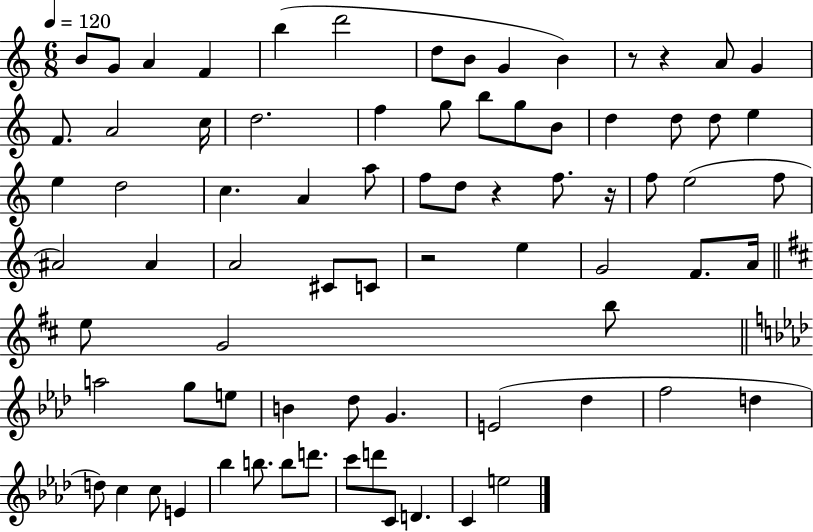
{
  \clef treble
  \numericTimeSignature
  \time 6/8
  \key c \major
  \tempo 4 = 120
  b'8 g'8 a'4 f'4 | b''4( d'''2 | d''8 b'8 g'4 b'4) | r8 r4 a'8 g'4 | \break f'8. a'2 c''16 | d''2. | f''4 g''8 b''8 g''8 b'8 | d''4 d''8 d''8 e''4 | \break e''4 d''2 | c''4. a'4 a''8 | f''8 d''8 r4 f''8. r16 | f''8 e''2( f''8 | \break ais'2) ais'4 | a'2 cis'8 c'8 | r2 e''4 | g'2 f'8. a'16 | \break \bar "||" \break \key b \minor e''8 g'2 b''8 | \bar "||" \break \key aes \major a''2 g''8 e''8 | b'4 des''8 g'4. | e'2( des''4 | f''2 d''4 | \break d''8) c''4 c''8 e'4 | bes''4 b''8. b''8 d'''8. | c'''8 d'''8 c'8 d'4. | c'4 e''2 | \break \bar "|."
}